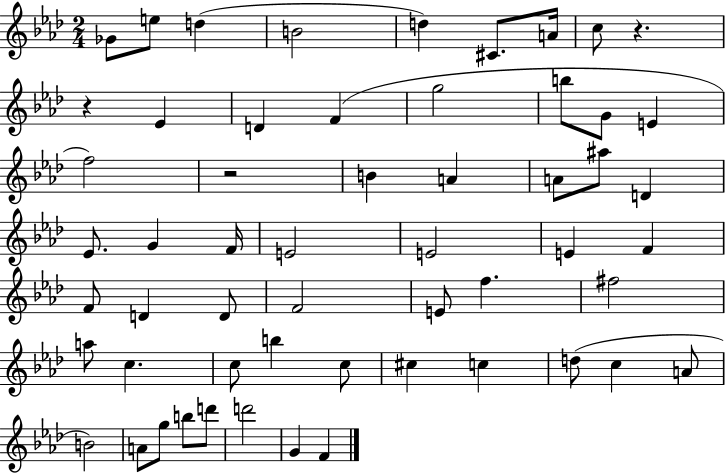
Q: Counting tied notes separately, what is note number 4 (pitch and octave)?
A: B4